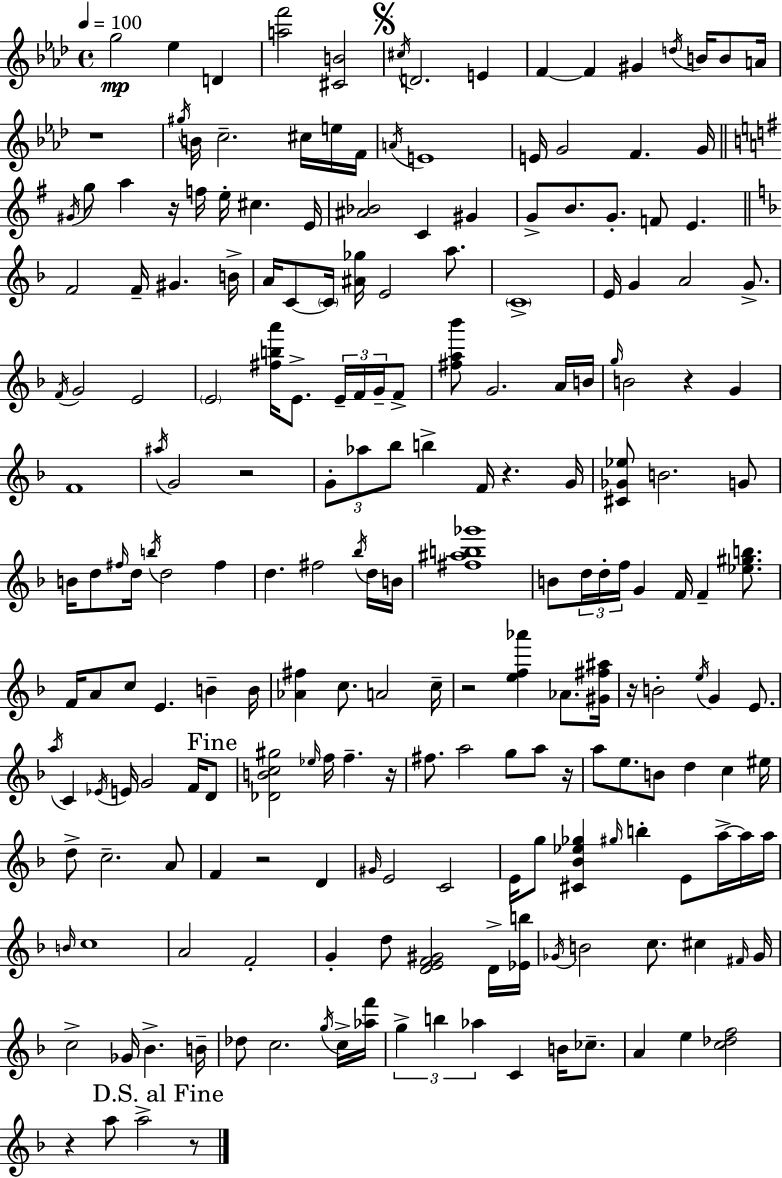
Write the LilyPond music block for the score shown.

{
  \clef treble
  \time 4/4
  \defaultTimeSignature
  \key aes \major
  \tempo 4 = 100
  g''2\mp ees''4 d'4 | <a'' f'''>2 <cis' b'>2 | \mark \markup { \musicglyph "scripts.segno" } \acciaccatura { cis''16 } d'2. e'4 | f'4~ f'4 gis'4 \acciaccatura { d''16 } b'16 b'8 a'16 | \break r1 | \acciaccatura { gis''16 } b'16 c''2.-- cis''16 e''16 f'16 | \acciaccatura { a'16 } e'1 | e'16 g'2 f'4. g'16 | \break \bar "||" \break \key e \minor \acciaccatura { gis'16 } g''8 a''4 r16 f''16 e''16-. cis''4. e'16 | <ais' bes'>2 c'4 gis'4 | g'8-> b'8. g'8.-. f'8 e'4. | \bar "||" \break \key d \minor f'2 f'16-- gis'4. b'16-> | a'16 c'8~ \parenthesize c'16 <ais' ges''>16 e'2 a''8. | \parenthesize c'1-> | e'16 g'4 a'2 g'8.-> | \break \acciaccatura { f'16 } g'2 e'2 | \parenthesize e'2 <fis'' b'' a'''>16 e'8.-> \tuplet 3/2 { e'16-- f'16 g'16-- } f'8-> | <fis'' a'' bes'''>8 g'2. a'16 b'16 | \grace { g''16 } b'2 r4 g'4 | \break f'1 | \acciaccatura { ais''16 } g'2 r2 | \tuplet 3/2 { g'8-. aes''8 bes''8 } b''4-> f'16 r4. g'16 | <cis' ges' ees''>8 b'2. g'8 | \break b'16 d''8 \grace { fis''16 } d''16 \acciaccatura { b''16 } d''2 fis''4 | d''4. fis''2 \acciaccatura { bes''16 } d''16 b'16 | <fis'' ais'' b'' ges'''>1 | b'8 \tuplet 3/2 { d''16 d''16-. f''16 } g'4 f'16 f'4-- <ees'' gis'' b''>8. | \break f'16 a'8 c''8 e'4. b'4-- b'16 | <aes' fis''>4 c''8. a'2 c''16-- | r2 <e'' f'' aes'''>4 aes'8. <gis' fis'' ais''>16 | r16 b'2-. \acciaccatura { e''16 } g'4 e'8. | \break \acciaccatura { a''16 } c'4 \acciaccatura { ees'16 } e'16 g'2 f'16 d'8 | \once \override Score.RehearsalMark.break-visibility = #begin-of-line-invisible \once \override Score.RehearsalMark.self-alignment-X = #RIGHT \mark "Fine" <des' b' c'' gis''>2 \grace { ees''16 } f''16 f''4.-- r16 | fis''8. a''2 g''8 a''8 r16 | a''8 e''8. b'8 d''4 c''4 eis''16 | \break d''8-> c''2.-- a'8 | f'4 r2 d'4 | \grace { gis'16 } e'2 c'2 | e'16 g''8 <cis' bes' ees'' ges''>4 \grace { gis''16 } b''4-. e'8 a''16->~ a''16 a''16 | \break \grace { b'16 } c''1 | a'2 f'2-. | g'4-. d''8 <d' e' f' gis'>2 d'16-> <ees' b''>16 | \acciaccatura { ges'16 } b'2 c''8. cis''4 \grace { fis'16 } ges'16 | \break c''2-> ges'16 bes'4.-> b'16-- | des''8 c''2. \acciaccatura { g''16 } c''16-> <aes'' f'''>16 | \tuplet 3/2 { g''4-> b''4 aes''4 } c'4 b'16 ces''8.-- | a'4 e''4 <c'' des'' f''>2 | \break r4 a''8 a''2-> r8 | \once \override Score.RehearsalMark.break-visibility = #begin-of-line-invisible \once \override Score.RehearsalMark.self-alignment-X = #RIGHT \mark "D.S. al Fine" \bar "|."
}